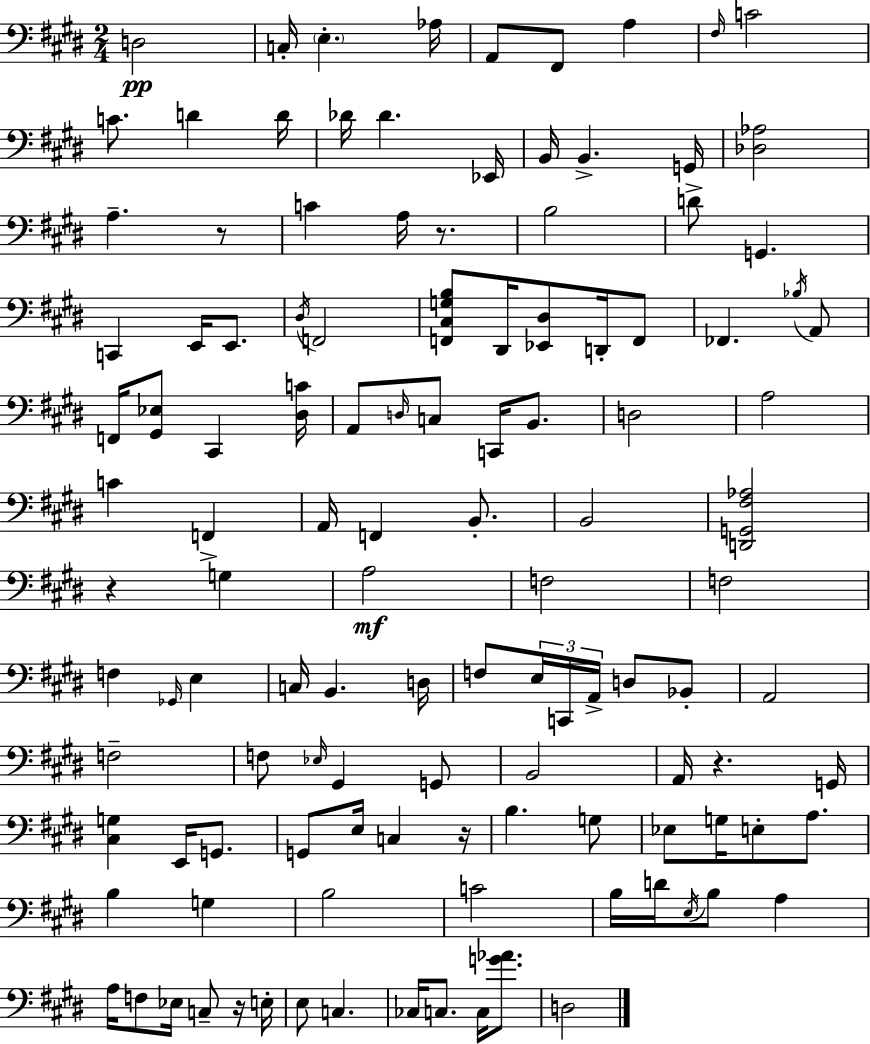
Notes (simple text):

D3/h C3/s E3/q. Ab3/s A2/e F#2/e A3/q {F#3/s} C4/h C4/e. D4/q D4/s Db4/s Db4/q. Eb2/s B2/s B2/q. G2/s [Db3,Ab3]/h A3/q. R/e C4/q A3/s R/e. B3/h D4/e G2/q. C2/q E2/s E2/e. {D#3/s} F2/h [F2,C#3,G3,B3]/e D#2/s [Eb2,D#3]/e D2/s F2/e Fb2/q. {Bb3/s} A2/e F2/s [G#2,Eb3]/e C#2/q [D#3,C4]/s A2/e {D3/s} C3/e C2/s B2/e. D3/h A3/h C4/q F2/q A2/s F2/q B2/e. B2/h [D2,G2,F#3,Ab3]/h R/q G3/q A3/h F3/h F3/h F3/q {Gb2/s} E3/q C3/s B2/q. D3/s F3/e 3(E3/s C2/s A2/s) D3/e Bb2/e A2/h F3/h F3/e {Eb3/s} G#2/q G2/e B2/h A2/s R/q. G2/s [C#3,G3]/q E2/s G2/e. G2/e E3/s C3/q R/s B3/q. G3/e Eb3/e G3/s E3/e A3/e. B3/q G3/q B3/h C4/h B3/s D4/s {E3/s} B3/e A3/q A3/s F3/e Eb3/s C3/e R/s E3/s E3/e C3/q. Cb3/s C3/e. C3/s [G4,Ab4]/e. D3/h